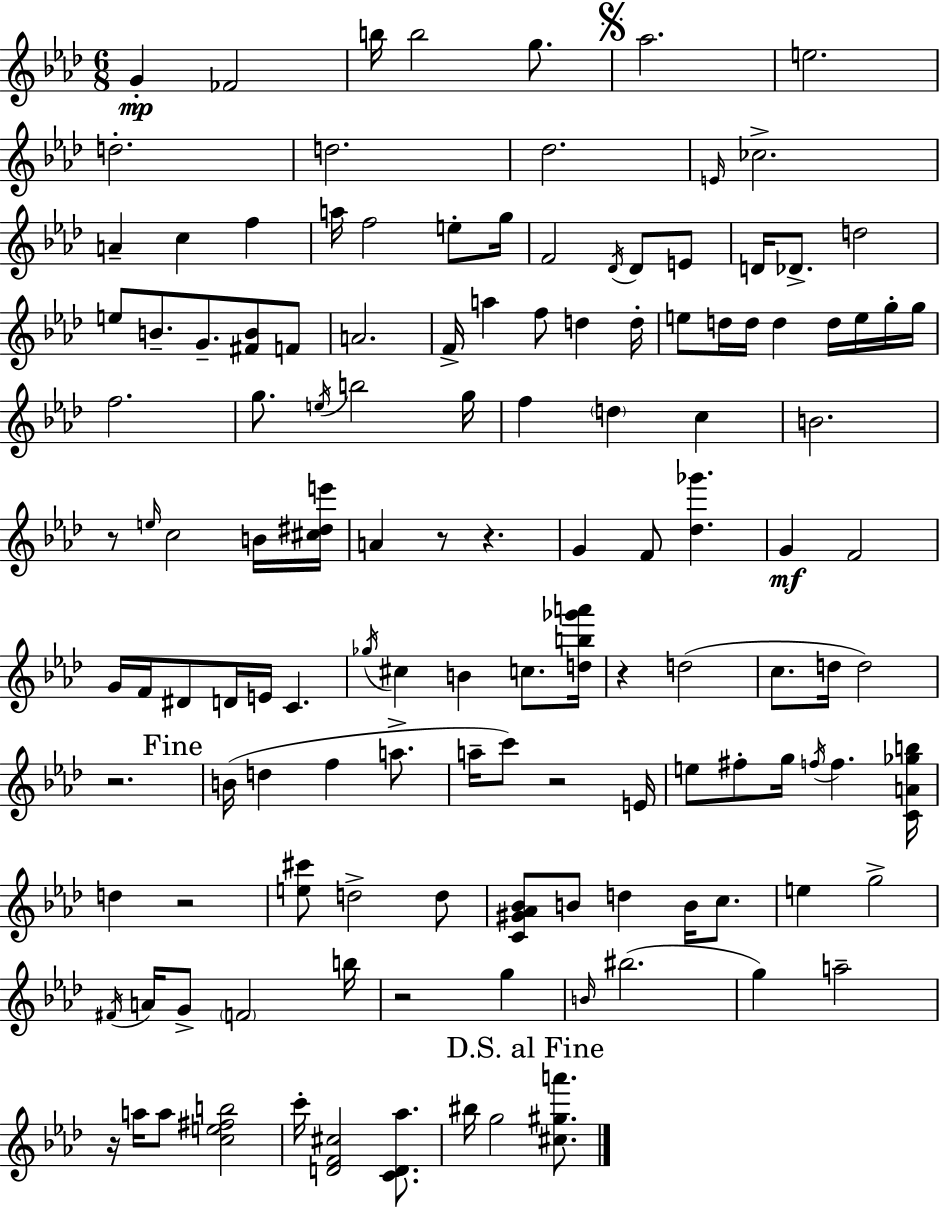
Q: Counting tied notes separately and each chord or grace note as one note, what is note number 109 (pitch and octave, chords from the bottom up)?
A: G5